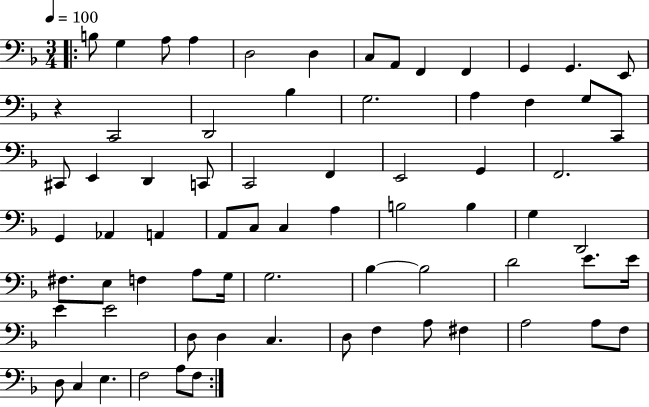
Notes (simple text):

B3/e G3/q A3/e A3/q D3/h D3/q C3/e A2/e F2/q F2/q G2/q G2/q. E2/e R/q C2/h D2/h Bb3/q G3/h. A3/q F3/q G3/e C2/e C#2/e E2/q D2/q C2/e C2/h F2/q E2/h G2/q F2/h. G2/q Ab2/q A2/q A2/e C3/e C3/q A3/q B3/h B3/q G3/q D2/h F#3/e. E3/e F3/q A3/e G3/s G3/h. Bb3/q Bb3/h D4/h E4/e. E4/s E4/q E4/h D3/e D3/q C3/q. D3/e F3/q A3/e F#3/q A3/h A3/e F3/e D3/e C3/q E3/q. F3/h A3/e F3/e